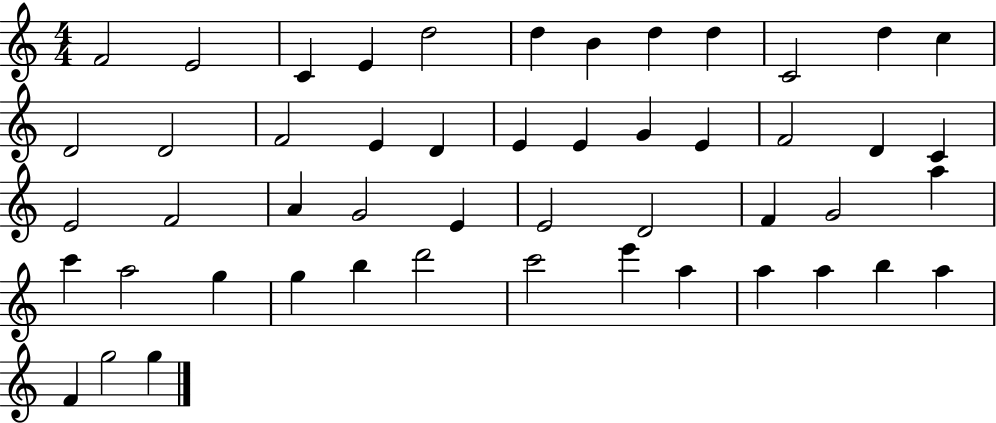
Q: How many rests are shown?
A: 0